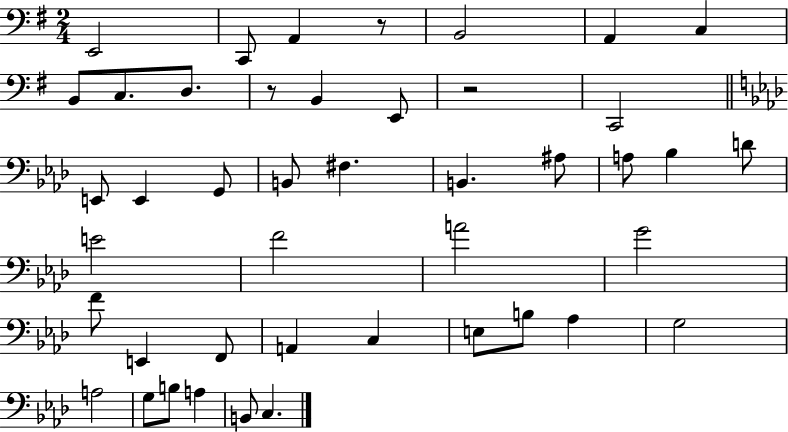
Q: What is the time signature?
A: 2/4